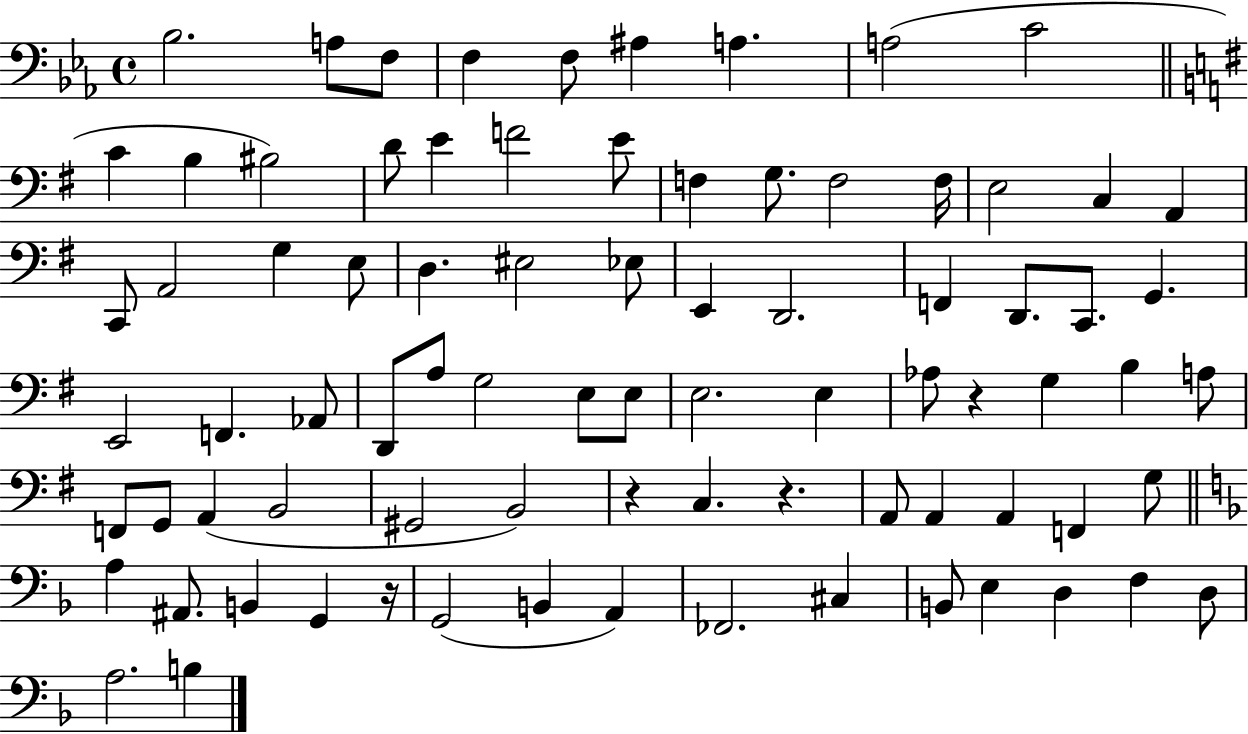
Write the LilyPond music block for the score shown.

{
  \clef bass
  \time 4/4
  \defaultTimeSignature
  \key ees \major
  bes2. a8 f8 | f4 f8 ais4 a4. | a2( c'2 | \bar "||" \break \key e \minor c'4 b4 bis2) | d'8 e'4 f'2 e'8 | f4 g8. f2 f16 | e2 c4 a,4 | \break c,8 a,2 g4 e8 | d4. eis2 ees8 | e,4 d,2. | f,4 d,8. c,8. g,4. | \break e,2 f,4. aes,8 | d,8 a8 g2 e8 e8 | e2. e4 | aes8 r4 g4 b4 a8 | \break f,8 g,8 a,4( b,2 | gis,2 b,2) | r4 c4. r4. | a,8 a,4 a,4 f,4 g8 | \break \bar "||" \break \key d \minor a4 ais,8. b,4 g,4 r16 | g,2( b,4 a,4) | fes,2. cis4 | b,8 e4 d4 f4 d8 | \break a2. b4 | \bar "|."
}